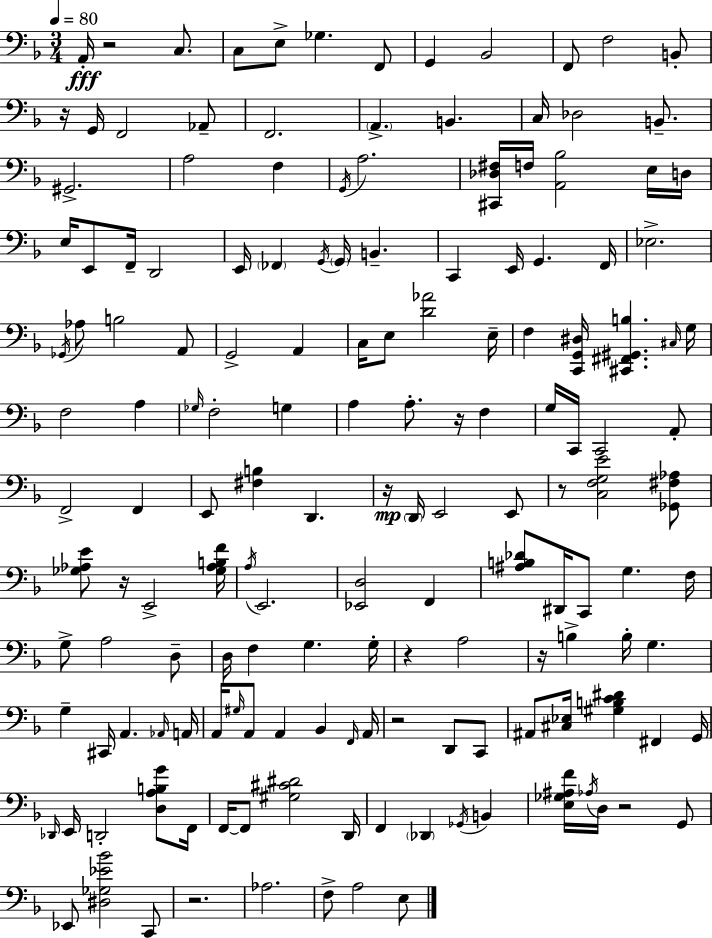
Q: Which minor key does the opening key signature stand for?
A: D minor